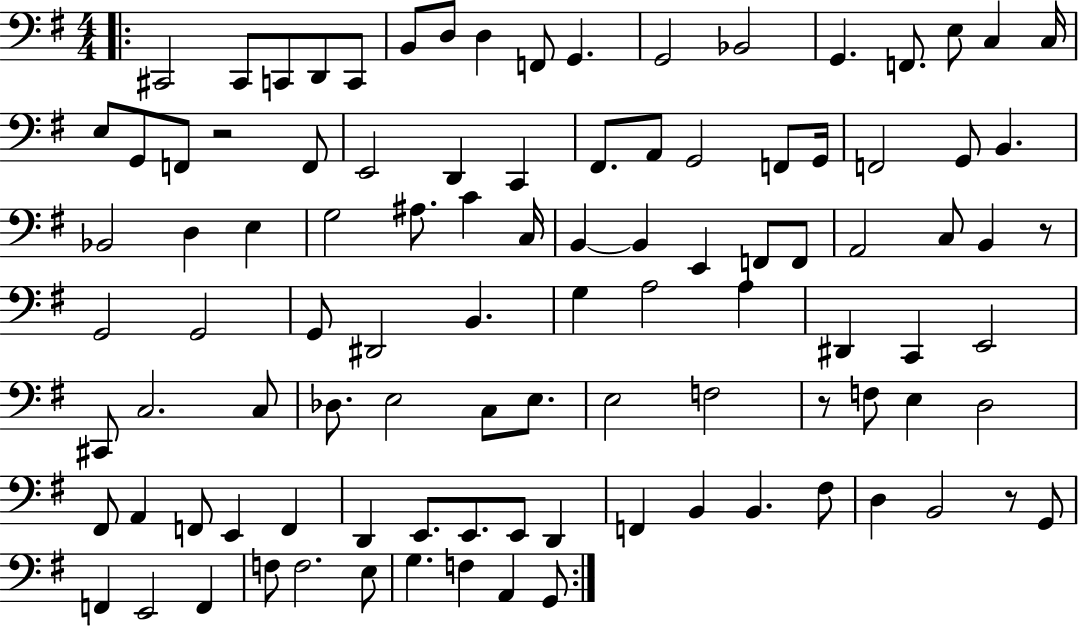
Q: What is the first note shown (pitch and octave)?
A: C#2